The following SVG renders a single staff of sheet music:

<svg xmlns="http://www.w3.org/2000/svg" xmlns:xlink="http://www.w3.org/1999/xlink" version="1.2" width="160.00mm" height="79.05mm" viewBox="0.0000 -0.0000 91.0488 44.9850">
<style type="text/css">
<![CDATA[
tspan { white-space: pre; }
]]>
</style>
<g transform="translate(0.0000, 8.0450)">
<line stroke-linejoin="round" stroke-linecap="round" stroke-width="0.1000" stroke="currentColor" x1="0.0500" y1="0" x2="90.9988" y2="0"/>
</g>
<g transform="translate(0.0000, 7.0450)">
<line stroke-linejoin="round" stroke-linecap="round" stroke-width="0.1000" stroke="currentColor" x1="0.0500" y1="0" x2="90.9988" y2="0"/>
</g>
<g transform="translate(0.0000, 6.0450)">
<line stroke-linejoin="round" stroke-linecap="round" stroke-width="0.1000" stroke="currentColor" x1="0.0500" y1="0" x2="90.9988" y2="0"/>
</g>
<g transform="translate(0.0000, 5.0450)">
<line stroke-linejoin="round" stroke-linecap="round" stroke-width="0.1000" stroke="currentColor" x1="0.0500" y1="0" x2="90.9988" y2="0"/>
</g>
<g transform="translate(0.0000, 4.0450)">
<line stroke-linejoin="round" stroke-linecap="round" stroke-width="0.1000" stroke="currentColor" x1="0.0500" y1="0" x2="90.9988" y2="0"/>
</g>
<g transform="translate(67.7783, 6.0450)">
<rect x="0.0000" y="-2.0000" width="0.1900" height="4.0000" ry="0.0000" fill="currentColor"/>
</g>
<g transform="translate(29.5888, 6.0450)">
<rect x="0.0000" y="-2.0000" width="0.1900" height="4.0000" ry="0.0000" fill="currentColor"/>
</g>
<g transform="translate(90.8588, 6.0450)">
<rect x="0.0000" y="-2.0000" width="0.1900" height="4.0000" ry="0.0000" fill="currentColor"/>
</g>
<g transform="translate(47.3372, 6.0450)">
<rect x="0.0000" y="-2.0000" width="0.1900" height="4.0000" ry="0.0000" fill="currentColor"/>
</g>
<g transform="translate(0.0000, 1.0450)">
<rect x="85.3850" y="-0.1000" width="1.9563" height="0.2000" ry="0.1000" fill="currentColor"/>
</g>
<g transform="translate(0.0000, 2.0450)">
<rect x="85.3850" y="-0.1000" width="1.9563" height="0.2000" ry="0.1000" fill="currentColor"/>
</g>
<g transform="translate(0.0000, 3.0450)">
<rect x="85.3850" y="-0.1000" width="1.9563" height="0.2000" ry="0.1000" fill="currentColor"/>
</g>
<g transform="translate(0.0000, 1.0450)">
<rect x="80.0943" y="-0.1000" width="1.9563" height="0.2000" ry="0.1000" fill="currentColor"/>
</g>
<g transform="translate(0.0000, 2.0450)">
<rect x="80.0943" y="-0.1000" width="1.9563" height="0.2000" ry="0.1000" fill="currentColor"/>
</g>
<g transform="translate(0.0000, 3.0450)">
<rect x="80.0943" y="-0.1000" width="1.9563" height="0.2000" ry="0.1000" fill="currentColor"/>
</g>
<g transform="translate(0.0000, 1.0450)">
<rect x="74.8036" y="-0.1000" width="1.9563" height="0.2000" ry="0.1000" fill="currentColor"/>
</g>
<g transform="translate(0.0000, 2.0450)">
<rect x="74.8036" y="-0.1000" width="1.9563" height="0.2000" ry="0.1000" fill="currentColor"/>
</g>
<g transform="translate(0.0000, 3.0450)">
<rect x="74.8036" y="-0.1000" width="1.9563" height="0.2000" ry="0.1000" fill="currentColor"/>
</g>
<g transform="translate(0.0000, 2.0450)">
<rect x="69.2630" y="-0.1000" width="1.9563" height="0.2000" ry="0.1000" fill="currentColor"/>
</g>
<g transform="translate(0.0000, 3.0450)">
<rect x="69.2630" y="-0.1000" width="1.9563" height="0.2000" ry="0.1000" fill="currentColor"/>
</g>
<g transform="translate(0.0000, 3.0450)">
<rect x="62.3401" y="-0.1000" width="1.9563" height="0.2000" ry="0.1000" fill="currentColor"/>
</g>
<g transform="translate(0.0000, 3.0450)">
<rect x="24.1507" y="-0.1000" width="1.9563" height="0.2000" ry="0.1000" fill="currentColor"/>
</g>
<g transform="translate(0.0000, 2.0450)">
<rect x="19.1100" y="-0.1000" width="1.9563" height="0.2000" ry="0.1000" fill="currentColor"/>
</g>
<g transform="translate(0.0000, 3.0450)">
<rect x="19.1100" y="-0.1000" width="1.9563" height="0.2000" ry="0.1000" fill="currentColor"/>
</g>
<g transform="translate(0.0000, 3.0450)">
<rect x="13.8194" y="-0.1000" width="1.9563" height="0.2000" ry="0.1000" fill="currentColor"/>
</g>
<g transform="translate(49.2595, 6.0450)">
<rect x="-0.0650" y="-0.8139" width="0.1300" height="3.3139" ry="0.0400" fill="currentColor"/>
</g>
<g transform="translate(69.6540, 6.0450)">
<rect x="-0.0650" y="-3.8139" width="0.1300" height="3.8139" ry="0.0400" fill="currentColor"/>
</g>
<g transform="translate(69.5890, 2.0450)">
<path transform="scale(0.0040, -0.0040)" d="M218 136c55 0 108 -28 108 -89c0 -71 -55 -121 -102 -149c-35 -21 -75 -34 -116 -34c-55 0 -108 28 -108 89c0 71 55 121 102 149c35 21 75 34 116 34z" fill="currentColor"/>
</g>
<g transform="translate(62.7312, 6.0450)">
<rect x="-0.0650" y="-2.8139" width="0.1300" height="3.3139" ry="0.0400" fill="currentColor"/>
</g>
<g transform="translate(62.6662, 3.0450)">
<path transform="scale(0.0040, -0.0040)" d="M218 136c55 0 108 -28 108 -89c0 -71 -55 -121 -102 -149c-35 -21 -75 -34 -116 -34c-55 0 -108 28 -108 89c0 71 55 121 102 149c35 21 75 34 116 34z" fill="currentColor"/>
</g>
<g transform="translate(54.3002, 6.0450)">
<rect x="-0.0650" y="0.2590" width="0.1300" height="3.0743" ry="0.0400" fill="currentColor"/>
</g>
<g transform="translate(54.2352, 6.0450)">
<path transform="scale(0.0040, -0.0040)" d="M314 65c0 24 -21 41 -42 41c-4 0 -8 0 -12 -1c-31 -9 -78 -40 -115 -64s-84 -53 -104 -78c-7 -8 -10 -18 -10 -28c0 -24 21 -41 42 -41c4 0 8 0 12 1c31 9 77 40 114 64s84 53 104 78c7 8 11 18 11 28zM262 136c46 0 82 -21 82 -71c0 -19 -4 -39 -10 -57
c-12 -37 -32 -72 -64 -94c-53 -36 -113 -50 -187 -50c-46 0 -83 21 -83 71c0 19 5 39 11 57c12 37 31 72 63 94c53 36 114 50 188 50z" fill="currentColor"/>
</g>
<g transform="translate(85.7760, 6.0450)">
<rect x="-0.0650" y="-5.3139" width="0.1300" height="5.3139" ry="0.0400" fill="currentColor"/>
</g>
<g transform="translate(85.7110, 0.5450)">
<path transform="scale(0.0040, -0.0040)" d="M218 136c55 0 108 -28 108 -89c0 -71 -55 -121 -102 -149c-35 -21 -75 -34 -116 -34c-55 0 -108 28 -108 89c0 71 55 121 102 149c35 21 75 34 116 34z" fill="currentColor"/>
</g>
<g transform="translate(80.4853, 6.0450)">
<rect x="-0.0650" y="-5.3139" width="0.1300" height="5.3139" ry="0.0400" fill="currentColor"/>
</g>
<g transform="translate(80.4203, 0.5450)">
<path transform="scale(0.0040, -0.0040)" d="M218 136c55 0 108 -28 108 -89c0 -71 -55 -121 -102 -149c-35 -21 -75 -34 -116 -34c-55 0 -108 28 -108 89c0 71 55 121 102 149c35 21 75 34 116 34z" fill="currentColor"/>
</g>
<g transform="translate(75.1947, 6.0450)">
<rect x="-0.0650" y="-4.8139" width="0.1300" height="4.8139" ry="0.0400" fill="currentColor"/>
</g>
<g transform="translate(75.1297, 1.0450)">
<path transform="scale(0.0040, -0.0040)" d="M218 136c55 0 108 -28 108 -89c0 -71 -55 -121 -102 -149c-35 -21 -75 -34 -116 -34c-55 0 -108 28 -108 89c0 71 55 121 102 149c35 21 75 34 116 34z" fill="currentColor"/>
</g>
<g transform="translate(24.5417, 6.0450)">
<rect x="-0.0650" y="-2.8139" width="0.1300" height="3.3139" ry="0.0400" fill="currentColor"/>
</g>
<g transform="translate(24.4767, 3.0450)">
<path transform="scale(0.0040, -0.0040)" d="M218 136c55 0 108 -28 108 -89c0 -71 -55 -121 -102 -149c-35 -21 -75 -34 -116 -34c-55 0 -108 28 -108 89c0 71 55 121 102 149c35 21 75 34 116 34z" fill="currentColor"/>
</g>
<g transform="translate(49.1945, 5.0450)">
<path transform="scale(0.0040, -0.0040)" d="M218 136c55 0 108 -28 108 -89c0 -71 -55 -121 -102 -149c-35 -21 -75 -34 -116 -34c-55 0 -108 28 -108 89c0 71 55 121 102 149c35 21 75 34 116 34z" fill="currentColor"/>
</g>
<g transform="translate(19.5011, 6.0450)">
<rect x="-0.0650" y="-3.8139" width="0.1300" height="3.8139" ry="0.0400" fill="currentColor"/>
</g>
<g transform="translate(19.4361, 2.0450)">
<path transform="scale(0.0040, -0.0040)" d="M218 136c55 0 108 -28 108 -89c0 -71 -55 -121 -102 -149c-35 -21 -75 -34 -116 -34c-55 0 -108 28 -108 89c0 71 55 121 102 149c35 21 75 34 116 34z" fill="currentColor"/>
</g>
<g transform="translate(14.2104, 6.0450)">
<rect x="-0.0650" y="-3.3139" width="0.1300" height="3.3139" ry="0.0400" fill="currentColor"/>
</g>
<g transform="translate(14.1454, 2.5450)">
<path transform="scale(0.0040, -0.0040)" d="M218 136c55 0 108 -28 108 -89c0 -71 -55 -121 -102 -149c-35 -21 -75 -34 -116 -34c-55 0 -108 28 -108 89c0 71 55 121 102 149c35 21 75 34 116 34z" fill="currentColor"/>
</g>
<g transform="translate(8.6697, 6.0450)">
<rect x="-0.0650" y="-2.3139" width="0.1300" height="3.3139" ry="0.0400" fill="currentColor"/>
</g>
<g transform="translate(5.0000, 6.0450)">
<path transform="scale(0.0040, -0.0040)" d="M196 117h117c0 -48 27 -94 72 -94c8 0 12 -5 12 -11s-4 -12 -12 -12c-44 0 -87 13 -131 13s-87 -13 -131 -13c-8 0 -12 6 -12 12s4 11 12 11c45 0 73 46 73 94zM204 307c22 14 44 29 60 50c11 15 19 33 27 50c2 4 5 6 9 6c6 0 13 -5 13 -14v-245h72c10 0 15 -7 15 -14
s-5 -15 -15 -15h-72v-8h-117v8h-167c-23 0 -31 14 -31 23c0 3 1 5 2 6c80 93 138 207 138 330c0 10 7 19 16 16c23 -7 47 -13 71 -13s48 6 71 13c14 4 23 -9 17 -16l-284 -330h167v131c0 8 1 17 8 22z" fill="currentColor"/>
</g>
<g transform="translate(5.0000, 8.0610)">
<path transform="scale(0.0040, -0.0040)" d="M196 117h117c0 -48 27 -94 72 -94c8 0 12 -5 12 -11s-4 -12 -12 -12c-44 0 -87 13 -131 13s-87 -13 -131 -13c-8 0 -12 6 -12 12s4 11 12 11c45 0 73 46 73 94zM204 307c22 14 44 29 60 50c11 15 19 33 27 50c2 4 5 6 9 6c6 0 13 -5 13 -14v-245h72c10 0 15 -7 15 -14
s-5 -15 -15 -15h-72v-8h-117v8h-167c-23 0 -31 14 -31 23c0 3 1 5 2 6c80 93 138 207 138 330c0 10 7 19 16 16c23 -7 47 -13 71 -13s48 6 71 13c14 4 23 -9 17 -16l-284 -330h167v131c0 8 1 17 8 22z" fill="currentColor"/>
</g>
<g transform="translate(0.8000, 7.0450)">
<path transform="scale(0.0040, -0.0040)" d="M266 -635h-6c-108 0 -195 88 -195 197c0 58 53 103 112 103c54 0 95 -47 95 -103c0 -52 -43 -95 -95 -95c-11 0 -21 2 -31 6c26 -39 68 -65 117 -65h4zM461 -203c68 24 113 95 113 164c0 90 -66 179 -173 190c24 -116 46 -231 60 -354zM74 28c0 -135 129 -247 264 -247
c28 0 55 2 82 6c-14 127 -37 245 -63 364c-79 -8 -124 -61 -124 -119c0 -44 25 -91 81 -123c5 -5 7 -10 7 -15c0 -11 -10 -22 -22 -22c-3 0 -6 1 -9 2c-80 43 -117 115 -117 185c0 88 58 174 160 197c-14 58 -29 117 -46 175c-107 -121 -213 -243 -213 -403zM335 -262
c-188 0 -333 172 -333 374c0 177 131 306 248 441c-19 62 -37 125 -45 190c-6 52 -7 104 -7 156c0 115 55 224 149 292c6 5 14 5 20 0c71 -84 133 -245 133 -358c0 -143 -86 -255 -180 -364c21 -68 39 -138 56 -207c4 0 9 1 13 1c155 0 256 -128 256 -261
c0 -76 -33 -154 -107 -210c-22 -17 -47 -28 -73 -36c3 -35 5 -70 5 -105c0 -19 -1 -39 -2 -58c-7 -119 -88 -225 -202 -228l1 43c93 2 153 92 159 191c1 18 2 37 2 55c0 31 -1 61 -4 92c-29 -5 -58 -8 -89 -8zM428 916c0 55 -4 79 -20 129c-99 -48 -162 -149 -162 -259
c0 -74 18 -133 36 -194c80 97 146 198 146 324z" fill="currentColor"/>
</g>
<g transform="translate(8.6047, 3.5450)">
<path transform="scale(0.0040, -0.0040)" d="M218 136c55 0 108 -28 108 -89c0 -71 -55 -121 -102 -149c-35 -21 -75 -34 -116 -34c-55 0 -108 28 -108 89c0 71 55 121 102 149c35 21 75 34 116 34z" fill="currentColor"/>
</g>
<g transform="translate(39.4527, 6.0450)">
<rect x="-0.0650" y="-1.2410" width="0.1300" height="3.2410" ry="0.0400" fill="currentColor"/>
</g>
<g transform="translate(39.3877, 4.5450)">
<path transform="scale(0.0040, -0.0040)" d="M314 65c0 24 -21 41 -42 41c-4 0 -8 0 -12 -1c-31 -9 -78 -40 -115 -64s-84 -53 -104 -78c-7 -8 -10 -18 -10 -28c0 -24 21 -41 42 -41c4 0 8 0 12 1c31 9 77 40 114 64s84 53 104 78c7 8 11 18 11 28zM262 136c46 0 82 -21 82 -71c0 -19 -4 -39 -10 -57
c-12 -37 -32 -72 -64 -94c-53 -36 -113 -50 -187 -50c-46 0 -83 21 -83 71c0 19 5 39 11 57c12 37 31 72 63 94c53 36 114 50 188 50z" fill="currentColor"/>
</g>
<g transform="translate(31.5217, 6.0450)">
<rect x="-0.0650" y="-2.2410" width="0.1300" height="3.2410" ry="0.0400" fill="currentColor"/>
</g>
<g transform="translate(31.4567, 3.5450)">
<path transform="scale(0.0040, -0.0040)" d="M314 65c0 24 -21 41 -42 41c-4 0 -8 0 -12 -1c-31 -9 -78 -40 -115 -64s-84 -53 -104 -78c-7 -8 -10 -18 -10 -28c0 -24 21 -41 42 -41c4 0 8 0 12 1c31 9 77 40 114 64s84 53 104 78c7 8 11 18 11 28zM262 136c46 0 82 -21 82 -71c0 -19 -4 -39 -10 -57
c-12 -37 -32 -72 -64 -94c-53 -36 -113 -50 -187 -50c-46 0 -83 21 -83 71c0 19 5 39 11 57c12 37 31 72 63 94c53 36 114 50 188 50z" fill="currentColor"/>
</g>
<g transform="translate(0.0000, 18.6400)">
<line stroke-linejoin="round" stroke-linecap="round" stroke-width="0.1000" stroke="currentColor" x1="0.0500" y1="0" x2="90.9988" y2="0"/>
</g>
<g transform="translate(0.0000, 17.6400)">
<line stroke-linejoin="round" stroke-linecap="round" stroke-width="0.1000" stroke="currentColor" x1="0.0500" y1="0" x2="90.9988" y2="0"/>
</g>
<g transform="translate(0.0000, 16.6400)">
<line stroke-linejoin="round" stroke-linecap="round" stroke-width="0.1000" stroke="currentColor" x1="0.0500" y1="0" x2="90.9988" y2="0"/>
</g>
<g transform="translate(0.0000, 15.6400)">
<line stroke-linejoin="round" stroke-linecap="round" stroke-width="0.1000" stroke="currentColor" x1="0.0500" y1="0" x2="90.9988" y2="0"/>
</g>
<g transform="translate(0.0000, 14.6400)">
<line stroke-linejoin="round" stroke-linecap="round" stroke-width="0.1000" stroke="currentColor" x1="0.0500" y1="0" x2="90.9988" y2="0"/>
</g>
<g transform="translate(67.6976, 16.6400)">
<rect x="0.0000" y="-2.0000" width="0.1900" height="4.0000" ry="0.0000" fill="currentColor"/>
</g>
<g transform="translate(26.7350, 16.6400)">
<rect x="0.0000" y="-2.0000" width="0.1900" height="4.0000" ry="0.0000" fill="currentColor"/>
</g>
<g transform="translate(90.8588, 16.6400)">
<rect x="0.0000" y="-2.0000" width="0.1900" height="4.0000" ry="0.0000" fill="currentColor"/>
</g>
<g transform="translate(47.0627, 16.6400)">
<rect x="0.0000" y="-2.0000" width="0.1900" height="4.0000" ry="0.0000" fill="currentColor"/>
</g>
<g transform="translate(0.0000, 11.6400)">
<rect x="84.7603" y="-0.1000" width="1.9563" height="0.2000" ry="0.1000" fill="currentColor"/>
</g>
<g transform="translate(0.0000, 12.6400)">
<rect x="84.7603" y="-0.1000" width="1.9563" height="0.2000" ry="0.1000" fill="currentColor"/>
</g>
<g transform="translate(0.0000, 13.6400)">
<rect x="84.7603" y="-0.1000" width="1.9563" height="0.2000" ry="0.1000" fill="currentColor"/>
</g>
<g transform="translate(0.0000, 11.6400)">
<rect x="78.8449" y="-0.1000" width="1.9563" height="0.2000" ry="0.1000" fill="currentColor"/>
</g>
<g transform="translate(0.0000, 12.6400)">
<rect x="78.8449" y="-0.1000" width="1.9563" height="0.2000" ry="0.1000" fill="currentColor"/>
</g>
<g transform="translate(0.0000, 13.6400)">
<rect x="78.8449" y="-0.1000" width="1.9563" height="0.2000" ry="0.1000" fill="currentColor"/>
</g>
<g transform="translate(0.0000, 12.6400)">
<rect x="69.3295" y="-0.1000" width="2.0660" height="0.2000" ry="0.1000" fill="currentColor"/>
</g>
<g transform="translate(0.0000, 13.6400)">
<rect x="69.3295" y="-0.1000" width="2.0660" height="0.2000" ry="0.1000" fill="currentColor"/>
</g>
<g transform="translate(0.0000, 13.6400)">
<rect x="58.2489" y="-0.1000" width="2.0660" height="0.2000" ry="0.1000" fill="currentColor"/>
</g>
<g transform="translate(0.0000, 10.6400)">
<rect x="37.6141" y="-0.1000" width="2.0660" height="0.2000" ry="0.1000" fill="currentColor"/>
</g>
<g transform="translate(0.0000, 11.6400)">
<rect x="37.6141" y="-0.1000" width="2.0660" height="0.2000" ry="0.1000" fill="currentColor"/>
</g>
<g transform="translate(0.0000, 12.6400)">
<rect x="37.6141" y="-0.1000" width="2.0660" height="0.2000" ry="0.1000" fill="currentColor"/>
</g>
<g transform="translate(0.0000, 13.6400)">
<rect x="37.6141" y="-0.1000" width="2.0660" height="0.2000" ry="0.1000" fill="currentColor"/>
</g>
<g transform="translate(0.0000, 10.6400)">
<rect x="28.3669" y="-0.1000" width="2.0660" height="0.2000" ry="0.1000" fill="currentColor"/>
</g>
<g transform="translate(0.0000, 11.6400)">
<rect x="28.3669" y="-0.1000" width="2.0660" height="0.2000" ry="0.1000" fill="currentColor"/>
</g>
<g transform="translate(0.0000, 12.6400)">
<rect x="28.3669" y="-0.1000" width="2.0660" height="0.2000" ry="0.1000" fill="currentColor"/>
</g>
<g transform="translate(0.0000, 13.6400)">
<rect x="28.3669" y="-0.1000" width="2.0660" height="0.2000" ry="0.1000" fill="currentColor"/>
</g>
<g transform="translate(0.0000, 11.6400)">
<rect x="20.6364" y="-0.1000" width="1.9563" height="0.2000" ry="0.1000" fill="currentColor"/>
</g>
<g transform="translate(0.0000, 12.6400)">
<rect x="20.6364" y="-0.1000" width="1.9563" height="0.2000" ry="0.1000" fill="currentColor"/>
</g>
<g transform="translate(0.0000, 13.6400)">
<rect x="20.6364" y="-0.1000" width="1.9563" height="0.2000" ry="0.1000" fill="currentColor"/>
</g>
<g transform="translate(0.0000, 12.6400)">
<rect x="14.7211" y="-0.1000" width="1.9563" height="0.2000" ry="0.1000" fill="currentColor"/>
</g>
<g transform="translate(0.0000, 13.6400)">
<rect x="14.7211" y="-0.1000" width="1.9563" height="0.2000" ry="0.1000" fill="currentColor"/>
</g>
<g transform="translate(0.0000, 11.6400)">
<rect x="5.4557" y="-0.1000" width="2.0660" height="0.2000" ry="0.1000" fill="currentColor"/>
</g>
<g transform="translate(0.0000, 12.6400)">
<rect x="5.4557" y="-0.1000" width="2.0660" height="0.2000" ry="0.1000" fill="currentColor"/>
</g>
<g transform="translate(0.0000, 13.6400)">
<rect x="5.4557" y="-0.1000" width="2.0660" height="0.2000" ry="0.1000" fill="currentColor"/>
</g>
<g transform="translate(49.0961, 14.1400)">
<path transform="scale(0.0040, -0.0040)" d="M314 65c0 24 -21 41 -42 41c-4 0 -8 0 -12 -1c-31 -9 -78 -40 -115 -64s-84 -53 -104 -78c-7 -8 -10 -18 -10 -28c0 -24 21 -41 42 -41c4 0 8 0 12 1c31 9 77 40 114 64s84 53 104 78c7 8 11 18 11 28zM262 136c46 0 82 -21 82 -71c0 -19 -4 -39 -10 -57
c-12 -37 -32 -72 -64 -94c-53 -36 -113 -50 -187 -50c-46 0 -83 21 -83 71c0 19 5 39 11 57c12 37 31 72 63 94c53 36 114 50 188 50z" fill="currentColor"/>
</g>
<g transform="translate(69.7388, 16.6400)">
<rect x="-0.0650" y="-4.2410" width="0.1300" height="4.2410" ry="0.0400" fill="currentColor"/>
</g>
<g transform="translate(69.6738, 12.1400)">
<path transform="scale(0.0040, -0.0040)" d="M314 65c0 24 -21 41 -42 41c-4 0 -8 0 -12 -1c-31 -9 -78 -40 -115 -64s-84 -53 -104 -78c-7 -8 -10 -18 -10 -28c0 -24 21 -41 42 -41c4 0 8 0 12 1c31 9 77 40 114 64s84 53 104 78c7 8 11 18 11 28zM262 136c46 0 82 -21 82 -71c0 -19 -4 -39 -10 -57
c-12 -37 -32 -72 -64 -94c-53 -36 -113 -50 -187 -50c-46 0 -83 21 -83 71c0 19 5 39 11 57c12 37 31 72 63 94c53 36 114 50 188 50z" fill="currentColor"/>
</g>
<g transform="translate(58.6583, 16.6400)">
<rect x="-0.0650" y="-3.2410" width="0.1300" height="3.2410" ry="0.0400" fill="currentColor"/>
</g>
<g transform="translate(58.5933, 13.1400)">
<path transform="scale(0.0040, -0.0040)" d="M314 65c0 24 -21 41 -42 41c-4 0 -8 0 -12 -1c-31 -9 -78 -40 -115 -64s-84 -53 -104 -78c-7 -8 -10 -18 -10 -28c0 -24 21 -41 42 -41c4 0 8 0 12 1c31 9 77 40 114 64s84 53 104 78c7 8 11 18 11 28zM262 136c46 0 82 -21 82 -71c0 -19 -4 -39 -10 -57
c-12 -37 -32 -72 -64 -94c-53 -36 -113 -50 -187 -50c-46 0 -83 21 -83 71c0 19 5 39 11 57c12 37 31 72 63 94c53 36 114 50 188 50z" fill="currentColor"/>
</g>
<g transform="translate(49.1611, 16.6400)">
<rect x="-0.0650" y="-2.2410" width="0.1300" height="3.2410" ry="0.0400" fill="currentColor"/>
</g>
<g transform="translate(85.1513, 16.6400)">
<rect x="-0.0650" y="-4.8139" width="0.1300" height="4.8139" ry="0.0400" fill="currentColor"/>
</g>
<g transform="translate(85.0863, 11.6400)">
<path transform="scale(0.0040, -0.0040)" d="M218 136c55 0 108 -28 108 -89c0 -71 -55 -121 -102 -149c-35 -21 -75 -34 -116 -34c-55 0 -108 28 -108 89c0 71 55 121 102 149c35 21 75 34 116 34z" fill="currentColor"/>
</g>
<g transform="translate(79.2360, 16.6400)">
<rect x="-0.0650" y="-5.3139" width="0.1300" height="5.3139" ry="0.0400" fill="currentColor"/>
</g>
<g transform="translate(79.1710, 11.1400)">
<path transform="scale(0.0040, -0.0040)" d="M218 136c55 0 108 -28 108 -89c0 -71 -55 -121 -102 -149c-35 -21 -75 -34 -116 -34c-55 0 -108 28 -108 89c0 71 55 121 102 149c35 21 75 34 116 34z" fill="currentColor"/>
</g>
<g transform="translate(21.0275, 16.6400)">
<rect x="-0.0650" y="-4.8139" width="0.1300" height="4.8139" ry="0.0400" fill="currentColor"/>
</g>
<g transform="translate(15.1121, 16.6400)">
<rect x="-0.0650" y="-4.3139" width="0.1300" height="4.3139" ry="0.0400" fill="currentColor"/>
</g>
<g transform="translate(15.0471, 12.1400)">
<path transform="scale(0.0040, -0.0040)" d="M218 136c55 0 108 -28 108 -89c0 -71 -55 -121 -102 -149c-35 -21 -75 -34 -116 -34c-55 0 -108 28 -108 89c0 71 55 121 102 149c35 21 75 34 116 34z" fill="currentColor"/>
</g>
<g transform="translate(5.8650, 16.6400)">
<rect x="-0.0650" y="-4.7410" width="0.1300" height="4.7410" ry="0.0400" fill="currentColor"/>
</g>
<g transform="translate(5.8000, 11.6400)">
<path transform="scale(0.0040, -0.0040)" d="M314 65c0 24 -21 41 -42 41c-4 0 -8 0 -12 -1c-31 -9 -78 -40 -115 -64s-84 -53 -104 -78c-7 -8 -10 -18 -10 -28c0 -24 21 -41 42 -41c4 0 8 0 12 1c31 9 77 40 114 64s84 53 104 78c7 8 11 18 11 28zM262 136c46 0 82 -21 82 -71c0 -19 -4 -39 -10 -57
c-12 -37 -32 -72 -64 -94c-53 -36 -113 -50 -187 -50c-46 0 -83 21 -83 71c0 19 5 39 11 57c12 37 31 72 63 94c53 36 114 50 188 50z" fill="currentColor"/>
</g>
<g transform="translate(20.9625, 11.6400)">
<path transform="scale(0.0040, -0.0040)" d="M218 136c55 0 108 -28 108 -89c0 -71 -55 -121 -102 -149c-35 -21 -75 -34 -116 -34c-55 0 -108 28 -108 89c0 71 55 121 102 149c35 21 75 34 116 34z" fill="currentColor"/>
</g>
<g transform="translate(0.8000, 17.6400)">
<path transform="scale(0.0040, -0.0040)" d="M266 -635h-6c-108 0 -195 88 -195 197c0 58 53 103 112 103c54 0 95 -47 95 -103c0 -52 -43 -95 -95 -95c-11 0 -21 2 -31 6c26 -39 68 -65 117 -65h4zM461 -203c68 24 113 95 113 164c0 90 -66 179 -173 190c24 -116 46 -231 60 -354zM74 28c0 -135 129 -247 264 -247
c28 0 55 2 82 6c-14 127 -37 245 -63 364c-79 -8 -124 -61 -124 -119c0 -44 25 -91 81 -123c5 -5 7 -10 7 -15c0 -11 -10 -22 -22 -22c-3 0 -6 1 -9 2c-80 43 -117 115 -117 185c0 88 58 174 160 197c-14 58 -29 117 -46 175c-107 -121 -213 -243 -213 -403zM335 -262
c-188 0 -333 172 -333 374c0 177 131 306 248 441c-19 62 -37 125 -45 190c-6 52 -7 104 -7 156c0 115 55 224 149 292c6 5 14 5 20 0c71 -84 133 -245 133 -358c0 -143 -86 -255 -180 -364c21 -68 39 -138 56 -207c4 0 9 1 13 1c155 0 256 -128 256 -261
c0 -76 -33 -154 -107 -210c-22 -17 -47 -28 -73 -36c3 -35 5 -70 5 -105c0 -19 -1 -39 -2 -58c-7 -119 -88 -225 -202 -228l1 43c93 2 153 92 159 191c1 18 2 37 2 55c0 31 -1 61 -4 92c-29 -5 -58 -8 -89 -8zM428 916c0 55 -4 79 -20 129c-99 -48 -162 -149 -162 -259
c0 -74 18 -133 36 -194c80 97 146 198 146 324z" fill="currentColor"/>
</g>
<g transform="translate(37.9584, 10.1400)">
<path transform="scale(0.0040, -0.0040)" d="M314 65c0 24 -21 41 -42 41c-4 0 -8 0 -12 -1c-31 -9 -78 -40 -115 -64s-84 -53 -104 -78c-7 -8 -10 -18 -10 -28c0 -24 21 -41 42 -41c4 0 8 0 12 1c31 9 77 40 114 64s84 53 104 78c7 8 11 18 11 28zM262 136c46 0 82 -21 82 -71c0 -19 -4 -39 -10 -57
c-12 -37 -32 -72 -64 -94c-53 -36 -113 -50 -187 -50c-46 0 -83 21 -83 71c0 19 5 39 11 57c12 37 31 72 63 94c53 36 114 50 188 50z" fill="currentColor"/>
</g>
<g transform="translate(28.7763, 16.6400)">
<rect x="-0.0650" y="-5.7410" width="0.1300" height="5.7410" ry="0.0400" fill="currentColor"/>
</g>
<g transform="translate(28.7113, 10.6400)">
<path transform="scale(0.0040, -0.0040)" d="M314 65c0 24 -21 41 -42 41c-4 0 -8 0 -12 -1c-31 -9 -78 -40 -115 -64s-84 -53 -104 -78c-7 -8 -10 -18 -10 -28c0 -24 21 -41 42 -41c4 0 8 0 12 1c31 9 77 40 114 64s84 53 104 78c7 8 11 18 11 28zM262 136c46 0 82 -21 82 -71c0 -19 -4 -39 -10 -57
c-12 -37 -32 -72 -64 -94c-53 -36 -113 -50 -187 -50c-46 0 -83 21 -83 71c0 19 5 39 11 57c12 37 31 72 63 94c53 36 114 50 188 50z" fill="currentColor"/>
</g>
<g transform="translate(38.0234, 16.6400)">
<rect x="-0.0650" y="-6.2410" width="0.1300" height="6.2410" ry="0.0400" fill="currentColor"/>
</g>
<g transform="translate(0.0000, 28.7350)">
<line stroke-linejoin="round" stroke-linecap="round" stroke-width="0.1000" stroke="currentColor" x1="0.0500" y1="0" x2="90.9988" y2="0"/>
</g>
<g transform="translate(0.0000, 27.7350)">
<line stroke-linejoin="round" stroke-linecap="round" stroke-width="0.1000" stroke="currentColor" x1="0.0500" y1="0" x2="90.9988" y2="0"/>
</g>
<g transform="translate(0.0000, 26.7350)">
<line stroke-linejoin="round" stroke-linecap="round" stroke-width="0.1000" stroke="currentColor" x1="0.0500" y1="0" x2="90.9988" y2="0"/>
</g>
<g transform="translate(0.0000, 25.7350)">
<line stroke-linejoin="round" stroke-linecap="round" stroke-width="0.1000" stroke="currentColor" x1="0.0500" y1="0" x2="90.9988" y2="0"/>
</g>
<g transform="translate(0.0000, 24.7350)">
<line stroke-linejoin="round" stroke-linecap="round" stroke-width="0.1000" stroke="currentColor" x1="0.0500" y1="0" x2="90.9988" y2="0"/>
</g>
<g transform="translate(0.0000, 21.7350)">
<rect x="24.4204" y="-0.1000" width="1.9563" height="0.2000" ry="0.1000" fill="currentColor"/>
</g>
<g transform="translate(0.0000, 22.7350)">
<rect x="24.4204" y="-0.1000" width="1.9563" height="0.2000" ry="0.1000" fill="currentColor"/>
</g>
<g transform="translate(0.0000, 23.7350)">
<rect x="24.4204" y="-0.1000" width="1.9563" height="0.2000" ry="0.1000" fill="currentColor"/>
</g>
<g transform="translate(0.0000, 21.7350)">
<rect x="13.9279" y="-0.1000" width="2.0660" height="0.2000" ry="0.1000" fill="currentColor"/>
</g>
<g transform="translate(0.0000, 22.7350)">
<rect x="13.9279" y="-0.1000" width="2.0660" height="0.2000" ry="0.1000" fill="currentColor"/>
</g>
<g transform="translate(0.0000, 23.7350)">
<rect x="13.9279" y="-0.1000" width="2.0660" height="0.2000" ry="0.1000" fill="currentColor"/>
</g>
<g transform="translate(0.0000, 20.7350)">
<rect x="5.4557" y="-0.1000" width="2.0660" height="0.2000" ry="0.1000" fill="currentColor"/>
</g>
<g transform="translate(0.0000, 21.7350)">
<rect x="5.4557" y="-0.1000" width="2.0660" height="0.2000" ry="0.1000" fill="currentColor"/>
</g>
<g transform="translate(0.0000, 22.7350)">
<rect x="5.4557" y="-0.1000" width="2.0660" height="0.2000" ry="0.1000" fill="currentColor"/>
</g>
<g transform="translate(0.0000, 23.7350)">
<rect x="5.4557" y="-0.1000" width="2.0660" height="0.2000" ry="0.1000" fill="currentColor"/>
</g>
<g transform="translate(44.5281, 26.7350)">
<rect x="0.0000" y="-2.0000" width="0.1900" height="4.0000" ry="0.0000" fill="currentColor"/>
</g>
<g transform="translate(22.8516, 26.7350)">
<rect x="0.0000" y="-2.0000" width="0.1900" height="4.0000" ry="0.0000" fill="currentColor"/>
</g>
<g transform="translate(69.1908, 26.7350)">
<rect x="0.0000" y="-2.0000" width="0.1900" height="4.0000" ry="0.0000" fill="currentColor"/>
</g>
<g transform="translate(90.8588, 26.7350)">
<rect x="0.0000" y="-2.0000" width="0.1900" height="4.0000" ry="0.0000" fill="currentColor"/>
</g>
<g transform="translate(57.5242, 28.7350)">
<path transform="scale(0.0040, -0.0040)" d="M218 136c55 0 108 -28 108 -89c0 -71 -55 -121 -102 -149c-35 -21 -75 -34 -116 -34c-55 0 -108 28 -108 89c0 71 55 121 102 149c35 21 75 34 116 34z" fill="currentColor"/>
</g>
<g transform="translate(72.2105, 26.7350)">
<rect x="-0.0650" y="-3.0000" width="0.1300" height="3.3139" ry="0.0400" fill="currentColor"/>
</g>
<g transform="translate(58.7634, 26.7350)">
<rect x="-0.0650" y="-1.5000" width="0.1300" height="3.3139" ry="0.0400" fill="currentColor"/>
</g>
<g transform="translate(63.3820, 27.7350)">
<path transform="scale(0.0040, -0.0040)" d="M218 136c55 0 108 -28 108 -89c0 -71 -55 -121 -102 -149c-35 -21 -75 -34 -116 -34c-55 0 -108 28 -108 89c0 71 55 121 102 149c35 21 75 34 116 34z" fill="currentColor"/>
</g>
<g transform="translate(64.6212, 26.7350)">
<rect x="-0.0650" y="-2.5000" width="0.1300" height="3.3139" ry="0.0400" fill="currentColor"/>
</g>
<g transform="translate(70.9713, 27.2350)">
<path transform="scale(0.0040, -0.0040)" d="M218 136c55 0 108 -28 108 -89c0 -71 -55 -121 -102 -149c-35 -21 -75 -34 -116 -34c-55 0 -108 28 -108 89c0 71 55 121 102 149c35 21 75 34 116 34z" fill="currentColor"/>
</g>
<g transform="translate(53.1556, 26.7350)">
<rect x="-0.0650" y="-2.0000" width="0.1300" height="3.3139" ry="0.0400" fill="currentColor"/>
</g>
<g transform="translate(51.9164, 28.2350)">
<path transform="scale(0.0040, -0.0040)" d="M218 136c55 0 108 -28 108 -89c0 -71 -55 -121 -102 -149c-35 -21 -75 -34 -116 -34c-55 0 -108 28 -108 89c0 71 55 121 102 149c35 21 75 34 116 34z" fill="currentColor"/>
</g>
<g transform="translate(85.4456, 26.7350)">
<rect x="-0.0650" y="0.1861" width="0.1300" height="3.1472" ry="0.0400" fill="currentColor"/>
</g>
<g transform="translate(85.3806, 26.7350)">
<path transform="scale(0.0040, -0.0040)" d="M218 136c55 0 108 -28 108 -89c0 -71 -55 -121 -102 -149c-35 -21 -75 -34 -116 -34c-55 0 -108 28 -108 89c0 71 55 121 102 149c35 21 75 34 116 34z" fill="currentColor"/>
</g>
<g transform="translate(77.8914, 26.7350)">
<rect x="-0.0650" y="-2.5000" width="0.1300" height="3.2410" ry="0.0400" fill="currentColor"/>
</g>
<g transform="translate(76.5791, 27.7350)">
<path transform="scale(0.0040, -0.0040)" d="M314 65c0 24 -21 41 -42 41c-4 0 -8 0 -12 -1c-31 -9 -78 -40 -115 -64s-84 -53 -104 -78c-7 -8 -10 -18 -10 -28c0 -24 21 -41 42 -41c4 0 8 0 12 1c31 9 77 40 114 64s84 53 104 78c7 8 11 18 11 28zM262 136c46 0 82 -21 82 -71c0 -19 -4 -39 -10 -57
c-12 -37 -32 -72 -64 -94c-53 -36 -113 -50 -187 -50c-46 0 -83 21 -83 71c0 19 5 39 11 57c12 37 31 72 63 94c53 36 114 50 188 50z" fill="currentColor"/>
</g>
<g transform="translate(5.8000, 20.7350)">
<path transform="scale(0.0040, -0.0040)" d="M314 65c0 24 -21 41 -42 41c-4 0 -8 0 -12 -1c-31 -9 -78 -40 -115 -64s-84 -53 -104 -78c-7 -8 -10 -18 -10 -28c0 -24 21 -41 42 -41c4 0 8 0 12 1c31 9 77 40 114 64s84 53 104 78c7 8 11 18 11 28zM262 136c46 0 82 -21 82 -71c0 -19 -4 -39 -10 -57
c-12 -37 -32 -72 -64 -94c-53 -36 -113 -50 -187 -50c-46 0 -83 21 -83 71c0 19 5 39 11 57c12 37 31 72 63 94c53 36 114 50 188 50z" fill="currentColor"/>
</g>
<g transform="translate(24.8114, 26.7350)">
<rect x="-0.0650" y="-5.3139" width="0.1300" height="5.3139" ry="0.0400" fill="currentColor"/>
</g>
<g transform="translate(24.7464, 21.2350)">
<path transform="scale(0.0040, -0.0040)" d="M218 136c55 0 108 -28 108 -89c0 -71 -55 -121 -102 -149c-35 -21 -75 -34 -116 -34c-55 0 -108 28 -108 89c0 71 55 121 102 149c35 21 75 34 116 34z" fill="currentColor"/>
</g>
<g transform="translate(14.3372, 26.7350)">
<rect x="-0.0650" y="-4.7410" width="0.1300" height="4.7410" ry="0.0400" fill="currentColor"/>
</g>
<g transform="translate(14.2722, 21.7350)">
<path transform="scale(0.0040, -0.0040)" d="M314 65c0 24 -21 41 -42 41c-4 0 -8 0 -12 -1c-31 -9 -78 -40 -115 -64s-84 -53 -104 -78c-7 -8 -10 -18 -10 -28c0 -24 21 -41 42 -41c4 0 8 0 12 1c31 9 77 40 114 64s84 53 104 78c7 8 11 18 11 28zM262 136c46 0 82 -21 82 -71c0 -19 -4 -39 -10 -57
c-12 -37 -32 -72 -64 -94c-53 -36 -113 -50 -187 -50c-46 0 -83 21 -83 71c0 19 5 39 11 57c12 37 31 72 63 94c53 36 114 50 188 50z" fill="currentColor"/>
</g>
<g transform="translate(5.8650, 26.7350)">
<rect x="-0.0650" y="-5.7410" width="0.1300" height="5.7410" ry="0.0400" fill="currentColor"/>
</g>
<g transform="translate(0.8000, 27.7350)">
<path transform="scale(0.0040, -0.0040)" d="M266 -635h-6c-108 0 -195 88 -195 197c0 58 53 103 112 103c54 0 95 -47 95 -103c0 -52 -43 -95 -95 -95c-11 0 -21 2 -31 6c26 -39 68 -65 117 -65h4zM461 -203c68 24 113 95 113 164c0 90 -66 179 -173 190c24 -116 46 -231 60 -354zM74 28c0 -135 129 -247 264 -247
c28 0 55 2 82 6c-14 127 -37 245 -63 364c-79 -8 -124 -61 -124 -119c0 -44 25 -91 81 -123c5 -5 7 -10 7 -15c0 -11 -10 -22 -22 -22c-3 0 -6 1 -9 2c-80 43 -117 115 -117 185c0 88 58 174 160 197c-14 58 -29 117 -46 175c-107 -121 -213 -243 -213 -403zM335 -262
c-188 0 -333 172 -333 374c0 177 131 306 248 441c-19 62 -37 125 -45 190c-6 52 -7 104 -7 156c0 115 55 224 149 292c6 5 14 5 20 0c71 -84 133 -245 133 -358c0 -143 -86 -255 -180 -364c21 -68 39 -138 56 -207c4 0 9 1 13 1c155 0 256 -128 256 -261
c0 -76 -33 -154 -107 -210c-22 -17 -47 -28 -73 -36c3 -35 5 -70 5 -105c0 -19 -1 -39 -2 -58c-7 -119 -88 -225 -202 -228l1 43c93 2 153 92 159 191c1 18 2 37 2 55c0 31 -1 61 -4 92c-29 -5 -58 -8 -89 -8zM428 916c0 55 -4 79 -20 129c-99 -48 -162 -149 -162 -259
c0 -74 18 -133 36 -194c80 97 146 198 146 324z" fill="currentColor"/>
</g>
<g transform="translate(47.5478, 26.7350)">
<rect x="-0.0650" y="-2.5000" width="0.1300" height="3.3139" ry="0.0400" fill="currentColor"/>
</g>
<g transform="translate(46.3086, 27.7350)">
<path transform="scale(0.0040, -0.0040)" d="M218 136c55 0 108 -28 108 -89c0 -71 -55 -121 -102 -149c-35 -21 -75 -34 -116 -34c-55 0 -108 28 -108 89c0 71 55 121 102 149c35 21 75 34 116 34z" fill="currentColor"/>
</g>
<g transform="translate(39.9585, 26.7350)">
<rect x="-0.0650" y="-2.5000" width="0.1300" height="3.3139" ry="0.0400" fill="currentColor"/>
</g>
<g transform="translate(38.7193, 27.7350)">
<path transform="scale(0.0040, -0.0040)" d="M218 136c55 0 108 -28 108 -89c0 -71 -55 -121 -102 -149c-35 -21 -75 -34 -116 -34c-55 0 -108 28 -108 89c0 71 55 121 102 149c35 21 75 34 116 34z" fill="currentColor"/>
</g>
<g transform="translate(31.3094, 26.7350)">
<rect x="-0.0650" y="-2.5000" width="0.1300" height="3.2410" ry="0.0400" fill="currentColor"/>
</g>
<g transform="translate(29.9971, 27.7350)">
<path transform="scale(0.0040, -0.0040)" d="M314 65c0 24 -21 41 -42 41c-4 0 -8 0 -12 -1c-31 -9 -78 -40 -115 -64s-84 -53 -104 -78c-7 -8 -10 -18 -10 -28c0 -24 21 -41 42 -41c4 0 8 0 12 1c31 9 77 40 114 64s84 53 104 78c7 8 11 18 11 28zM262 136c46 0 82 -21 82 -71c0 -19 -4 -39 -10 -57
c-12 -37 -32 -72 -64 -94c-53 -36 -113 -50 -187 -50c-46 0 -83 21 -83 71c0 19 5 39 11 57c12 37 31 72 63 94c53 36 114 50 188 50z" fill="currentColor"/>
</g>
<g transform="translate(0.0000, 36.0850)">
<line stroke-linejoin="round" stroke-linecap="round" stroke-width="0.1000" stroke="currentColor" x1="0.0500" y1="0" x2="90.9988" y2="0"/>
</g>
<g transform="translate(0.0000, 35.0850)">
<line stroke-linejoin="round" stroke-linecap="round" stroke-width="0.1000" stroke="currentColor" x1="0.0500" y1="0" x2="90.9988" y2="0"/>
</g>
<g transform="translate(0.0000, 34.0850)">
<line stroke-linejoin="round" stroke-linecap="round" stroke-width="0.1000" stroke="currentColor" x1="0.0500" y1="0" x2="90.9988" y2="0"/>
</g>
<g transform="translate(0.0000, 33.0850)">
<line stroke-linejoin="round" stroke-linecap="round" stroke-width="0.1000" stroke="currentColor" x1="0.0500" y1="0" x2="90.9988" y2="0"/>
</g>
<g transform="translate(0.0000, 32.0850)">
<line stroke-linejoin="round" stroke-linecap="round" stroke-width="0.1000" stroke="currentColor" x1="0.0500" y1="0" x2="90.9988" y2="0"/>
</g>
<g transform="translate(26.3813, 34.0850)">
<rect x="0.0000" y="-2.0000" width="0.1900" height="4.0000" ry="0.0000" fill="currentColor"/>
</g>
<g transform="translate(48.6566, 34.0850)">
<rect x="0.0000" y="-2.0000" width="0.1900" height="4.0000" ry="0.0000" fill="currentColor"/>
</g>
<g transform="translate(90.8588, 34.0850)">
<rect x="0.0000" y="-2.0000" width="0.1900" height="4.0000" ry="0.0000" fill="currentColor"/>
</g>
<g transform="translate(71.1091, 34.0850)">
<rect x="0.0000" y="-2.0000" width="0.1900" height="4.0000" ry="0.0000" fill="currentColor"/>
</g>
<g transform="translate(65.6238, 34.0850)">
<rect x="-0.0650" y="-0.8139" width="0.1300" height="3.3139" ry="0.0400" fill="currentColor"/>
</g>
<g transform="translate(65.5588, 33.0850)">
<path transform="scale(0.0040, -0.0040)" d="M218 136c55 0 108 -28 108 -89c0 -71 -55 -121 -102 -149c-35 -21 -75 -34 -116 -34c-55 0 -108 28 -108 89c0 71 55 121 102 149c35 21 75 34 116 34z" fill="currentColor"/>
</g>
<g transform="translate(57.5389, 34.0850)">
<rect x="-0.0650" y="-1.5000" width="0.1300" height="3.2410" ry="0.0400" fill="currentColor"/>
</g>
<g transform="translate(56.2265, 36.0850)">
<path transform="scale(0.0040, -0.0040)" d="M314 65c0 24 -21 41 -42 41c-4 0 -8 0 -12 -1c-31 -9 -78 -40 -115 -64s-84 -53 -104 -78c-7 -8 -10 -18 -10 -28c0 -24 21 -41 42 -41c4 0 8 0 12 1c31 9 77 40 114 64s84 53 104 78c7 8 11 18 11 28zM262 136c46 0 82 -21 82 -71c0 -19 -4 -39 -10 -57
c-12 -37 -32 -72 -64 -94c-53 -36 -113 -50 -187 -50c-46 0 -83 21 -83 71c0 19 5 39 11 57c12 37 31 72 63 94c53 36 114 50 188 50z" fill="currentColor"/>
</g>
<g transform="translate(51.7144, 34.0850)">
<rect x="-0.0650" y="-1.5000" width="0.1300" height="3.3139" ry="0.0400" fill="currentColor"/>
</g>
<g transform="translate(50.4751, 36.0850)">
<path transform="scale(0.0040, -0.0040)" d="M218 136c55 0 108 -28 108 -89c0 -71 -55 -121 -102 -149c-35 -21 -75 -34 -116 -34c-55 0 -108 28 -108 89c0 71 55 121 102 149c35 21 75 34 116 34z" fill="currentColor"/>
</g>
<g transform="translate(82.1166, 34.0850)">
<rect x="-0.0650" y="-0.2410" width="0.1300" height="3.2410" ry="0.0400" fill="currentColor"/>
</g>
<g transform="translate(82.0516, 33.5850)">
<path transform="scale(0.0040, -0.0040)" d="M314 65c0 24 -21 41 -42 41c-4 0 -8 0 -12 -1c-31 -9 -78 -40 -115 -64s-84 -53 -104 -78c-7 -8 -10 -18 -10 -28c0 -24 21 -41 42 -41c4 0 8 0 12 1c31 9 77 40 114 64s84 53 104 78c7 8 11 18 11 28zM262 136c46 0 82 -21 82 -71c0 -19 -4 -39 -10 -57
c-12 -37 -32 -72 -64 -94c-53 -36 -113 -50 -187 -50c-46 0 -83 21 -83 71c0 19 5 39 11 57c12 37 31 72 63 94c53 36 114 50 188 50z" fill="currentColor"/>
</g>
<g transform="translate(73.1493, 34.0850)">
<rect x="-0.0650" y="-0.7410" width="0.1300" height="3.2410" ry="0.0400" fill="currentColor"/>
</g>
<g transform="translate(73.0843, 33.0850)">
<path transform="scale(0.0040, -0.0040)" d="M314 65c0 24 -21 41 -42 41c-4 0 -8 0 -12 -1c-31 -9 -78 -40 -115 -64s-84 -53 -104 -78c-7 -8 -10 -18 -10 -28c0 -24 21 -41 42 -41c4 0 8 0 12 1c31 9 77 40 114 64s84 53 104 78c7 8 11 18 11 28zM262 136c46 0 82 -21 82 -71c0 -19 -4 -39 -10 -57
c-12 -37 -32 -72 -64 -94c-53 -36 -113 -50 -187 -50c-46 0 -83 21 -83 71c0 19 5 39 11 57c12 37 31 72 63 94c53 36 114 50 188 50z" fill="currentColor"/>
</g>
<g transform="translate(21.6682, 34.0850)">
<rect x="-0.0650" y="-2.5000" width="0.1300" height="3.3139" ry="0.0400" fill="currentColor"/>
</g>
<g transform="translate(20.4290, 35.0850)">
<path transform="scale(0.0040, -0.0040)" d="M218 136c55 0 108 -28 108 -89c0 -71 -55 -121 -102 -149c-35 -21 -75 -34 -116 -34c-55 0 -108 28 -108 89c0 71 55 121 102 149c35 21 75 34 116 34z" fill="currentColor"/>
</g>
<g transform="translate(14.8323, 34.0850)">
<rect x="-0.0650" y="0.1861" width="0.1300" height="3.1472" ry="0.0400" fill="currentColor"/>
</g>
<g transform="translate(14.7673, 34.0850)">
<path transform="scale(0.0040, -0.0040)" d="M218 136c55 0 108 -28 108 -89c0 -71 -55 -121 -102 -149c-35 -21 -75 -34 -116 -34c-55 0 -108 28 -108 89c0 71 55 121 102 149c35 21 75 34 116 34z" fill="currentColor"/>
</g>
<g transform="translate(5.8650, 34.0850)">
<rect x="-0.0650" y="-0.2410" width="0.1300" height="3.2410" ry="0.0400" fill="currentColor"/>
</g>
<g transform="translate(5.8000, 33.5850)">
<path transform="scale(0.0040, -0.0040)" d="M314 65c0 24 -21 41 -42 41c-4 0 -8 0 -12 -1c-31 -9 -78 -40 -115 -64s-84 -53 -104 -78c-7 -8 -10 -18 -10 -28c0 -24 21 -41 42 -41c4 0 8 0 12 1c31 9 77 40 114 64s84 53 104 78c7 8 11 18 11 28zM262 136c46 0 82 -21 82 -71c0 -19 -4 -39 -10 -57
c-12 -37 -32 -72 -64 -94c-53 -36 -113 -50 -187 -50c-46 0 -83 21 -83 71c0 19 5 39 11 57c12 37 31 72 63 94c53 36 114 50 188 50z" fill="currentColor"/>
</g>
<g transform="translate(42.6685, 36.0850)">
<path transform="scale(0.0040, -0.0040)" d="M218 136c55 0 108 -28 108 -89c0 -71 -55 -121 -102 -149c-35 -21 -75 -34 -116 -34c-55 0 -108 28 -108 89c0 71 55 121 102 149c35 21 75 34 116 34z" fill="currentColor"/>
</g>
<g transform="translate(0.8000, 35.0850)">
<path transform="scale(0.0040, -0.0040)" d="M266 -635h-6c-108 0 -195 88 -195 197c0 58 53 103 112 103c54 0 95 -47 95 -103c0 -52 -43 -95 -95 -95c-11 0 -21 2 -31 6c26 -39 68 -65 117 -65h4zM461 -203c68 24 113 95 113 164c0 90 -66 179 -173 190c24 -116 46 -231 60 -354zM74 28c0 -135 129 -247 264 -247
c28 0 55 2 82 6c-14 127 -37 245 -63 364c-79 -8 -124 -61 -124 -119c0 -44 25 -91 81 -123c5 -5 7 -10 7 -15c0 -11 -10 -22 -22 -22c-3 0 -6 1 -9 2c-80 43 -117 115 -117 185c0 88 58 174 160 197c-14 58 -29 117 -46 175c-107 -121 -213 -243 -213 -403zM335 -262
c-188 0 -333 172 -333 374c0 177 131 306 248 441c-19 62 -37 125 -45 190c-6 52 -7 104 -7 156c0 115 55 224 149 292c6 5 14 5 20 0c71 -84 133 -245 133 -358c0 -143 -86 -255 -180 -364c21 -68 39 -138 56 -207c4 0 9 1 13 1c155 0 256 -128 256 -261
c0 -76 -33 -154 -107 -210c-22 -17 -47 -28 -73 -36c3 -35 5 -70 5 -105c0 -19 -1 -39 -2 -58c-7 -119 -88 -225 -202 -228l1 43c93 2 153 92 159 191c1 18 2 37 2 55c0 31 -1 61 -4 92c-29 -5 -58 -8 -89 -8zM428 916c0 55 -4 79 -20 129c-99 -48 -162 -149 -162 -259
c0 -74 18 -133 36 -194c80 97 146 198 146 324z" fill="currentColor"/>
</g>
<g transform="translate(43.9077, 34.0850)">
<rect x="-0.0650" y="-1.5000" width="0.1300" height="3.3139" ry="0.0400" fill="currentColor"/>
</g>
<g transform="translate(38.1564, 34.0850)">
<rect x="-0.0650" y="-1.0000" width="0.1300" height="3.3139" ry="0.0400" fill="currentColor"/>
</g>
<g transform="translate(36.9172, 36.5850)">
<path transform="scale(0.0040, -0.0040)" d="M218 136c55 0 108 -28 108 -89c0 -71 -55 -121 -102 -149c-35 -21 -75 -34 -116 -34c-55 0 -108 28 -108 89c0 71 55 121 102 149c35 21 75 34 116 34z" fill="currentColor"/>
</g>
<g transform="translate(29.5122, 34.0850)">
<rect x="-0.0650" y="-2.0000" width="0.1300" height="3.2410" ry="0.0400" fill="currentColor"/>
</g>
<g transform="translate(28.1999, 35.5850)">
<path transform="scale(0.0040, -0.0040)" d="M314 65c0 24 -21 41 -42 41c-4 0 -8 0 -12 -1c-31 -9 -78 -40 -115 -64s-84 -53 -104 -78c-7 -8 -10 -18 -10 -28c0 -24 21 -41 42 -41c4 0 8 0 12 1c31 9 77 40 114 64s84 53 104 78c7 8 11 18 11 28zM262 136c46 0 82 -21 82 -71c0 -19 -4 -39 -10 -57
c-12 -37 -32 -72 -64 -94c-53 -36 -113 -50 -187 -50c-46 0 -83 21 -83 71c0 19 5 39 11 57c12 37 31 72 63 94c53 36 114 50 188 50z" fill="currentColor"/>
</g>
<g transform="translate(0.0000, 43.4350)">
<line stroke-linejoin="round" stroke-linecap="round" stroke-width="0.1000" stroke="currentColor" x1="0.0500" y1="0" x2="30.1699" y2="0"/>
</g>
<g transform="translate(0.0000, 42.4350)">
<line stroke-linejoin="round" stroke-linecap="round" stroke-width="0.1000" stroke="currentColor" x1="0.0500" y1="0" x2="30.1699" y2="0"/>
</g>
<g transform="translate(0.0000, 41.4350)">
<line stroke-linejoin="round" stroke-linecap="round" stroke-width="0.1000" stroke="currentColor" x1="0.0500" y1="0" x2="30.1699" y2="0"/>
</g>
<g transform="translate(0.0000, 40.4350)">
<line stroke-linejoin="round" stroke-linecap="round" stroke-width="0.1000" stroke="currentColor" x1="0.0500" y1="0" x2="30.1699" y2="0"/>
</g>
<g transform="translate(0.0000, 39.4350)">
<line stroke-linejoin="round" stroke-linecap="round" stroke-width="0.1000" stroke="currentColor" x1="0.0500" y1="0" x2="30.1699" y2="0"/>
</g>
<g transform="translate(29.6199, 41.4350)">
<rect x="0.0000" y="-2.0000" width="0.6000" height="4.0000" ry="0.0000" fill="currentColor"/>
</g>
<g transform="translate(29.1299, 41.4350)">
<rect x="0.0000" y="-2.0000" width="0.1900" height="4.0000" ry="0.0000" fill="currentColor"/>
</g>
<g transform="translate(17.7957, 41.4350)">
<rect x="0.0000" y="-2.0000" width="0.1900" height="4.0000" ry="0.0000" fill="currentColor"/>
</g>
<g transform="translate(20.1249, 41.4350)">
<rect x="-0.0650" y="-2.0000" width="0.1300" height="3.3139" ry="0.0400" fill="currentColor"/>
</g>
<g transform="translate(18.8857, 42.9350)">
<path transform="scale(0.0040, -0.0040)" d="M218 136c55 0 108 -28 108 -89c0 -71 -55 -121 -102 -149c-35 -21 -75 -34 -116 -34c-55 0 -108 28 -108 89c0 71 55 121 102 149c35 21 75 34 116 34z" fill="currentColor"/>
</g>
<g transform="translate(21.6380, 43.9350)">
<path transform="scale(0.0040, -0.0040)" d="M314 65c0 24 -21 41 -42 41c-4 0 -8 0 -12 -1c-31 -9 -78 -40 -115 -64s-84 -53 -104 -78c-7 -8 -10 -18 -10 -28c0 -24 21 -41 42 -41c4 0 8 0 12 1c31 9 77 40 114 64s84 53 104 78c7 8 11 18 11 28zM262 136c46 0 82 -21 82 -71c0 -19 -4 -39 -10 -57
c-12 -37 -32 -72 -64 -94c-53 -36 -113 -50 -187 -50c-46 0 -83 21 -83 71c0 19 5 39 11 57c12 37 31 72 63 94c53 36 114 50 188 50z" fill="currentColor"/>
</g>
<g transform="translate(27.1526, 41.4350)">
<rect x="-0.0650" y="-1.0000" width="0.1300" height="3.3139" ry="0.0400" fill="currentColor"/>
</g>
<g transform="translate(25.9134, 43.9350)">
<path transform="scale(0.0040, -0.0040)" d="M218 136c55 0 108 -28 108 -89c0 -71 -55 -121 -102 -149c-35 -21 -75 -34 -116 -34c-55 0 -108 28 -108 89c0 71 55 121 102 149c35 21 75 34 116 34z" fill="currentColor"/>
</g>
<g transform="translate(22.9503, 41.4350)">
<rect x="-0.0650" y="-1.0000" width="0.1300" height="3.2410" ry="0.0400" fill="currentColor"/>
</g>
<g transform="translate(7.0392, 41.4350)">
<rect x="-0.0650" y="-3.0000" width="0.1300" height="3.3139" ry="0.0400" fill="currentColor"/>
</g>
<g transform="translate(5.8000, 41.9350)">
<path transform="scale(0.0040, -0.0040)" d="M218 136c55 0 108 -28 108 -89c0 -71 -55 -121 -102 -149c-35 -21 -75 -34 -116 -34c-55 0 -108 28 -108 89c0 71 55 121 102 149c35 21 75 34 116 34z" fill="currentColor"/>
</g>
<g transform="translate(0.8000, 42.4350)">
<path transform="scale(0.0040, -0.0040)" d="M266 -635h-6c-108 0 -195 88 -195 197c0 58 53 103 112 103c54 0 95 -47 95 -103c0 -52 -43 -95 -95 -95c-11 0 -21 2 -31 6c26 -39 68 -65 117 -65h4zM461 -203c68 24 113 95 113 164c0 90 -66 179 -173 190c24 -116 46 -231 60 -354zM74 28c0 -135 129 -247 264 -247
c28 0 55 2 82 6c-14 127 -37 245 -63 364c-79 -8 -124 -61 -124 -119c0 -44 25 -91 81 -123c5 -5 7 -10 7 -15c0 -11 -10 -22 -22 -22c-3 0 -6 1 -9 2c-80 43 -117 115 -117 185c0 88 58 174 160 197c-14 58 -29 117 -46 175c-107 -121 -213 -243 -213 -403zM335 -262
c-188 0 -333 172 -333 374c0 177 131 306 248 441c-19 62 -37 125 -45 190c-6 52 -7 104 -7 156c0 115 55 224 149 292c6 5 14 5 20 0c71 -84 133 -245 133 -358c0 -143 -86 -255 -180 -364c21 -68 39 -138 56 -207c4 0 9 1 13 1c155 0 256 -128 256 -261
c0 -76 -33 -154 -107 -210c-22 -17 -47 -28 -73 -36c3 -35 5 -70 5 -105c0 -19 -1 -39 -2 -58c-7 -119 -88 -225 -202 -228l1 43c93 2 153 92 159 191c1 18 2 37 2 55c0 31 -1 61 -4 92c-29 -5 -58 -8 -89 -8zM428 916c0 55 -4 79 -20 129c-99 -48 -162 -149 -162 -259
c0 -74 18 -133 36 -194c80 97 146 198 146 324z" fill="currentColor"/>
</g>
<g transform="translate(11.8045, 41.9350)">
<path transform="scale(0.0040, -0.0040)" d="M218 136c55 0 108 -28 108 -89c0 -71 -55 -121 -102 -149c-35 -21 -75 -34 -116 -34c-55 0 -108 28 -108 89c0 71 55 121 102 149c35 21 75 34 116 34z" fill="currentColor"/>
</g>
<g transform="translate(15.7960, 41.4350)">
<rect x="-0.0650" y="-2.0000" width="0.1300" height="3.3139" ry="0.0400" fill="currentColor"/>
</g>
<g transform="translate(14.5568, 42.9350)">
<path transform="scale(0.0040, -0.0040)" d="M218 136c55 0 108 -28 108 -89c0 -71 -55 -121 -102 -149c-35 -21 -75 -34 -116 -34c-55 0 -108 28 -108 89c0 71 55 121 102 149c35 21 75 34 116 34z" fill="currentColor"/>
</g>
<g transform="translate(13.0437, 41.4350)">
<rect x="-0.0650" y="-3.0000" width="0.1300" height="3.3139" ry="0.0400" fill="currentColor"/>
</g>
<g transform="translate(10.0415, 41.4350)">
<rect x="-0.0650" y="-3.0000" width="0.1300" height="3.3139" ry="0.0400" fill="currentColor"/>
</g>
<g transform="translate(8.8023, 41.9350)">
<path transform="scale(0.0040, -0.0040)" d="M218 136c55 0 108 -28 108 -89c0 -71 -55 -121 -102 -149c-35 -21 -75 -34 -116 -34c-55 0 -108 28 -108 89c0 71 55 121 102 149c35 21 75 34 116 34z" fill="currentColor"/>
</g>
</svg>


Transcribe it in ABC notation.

X:1
T:
M:4/4
L:1/8
K:C
g2 b2 c'2 a2 | g4 e4 | d2 B4 a2 | c'2 e'2 f'2 f'2 |
e'4 d'2 e'2 | g'4 a'4 | g4 b4 | d'4 f'2 e'2 |
g'4 e'4 | f'2 G4 G2 | G2 F2 E2 G2 | A2 G4 B2 |
c4 B2 G2 | F4 D2 E2 | E2 E4 d2 | d4 c4 |
A2 A2 A2 F2 | F2 D4 D2 |]